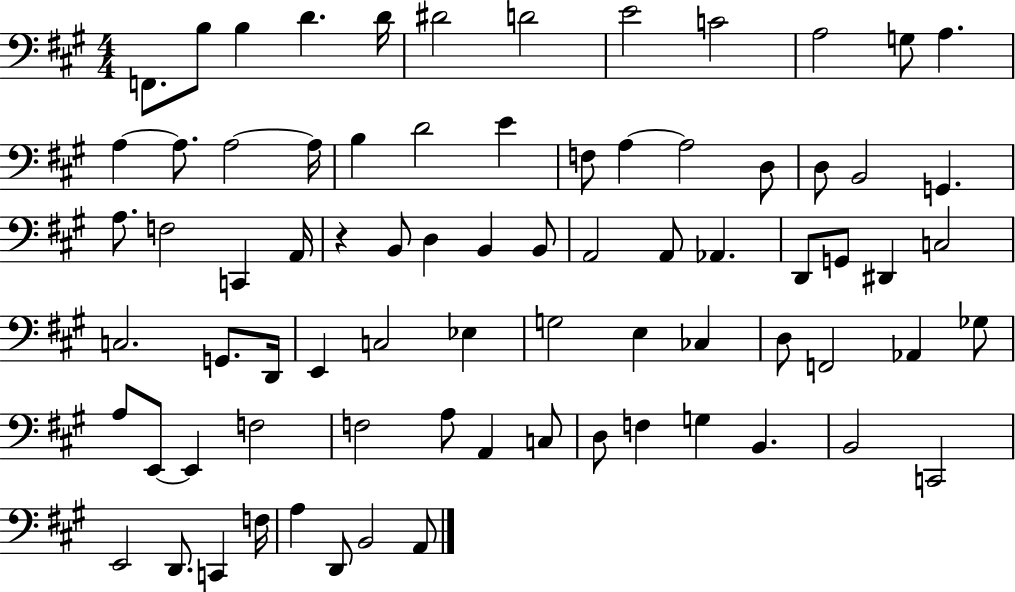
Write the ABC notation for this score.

X:1
T:
M:4/4
L:1/8
K:A clef=bass
=F,,3/2 B, B,2 D3 D/2 | ^D4 =D4 | E4 =C4 | A,4 =G, A,3 |
A,2- A,3/2 A,4- A,/2 | B,2 D4 E2 | =F, A,2- A,4 D, | D, B,,4 =G,,3 |
A,3/2 =F,4 =C,,2 A,,/2 | z2 B,, D,2 B,,2 B,, | A,,4 A,, _A,,3 | D,, =G,, ^D,,2 =C,4 |
=C,6 =G,,3/2 D,,/2 | E,,2 =C,4 _E,2 | =G,4 E,2 _C,2 | D, =F,,4 _A,,2 _G, |
A, E,,- E,,2 =F,4 | =F,4 A, A,,2 =C, | D, =F,2 =G,2 B,,3 | B,,4 =C,,4 |
E,,4 D,,3/2 =C,,2 =F,/2 | A,2 D,, B,,4 A,, |]